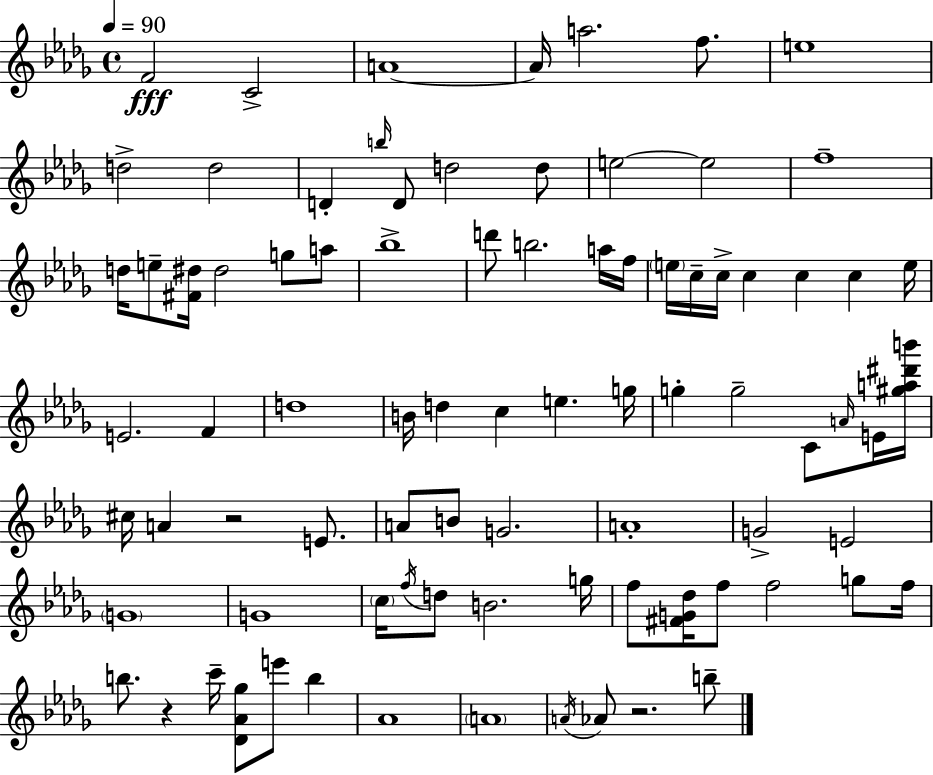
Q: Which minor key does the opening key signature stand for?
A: Bb minor